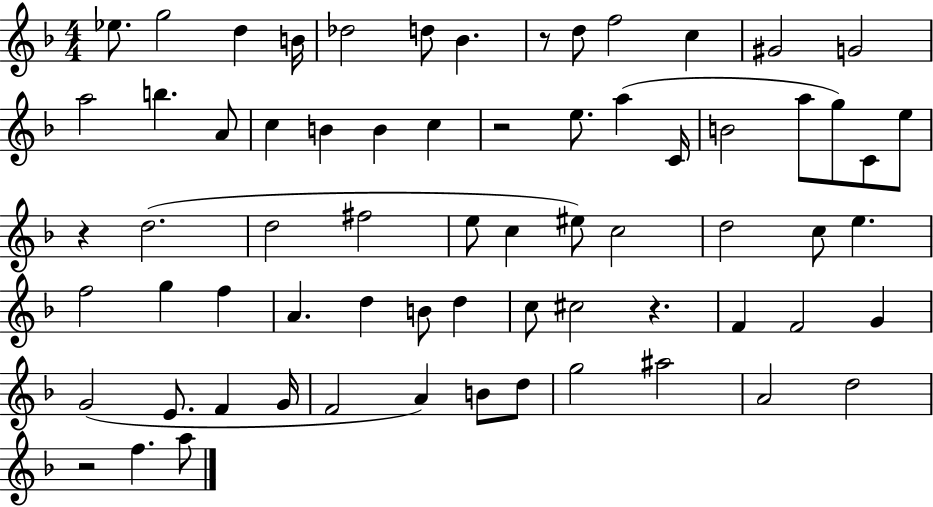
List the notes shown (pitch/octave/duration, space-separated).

Eb5/e. G5/h D5/q B4/s Db5/h D5/e Bb4/q. R/e D5/e F5/h C5/q G#4/h G4/h A5/h B5/q. A4/e C5/q B4/q B4/q C5/q R/h E5/e. A5/q C4/s B4/h A5/e G5/e C4/e E5/e R/q D5/h. D5/h F#5/h E5/e C5/q E#5/e C5/h D5/h C5/e E5/q. F5/h G5/q F5/q A4/q. D5/q B4/e D5/q C5/e C#5/h R/q. F4/q F4/h G4/q G4/h E4/e. F4/q G4/s F4/h A4/q B4/e D5/e G5/h A#5/h A4/h D5/h R/h F5/q. A5/e